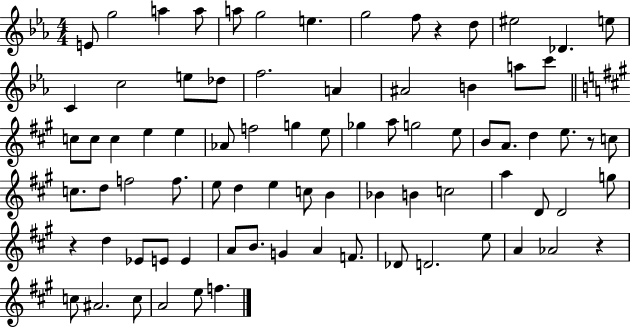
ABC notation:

X:1
T:
M:4/4
L:1/8
K:Eb
=E g4 =a2 =a | =a g4 =e3 | g4 f z2 d | ^e4 _D3 =e |
C2 c4 =e _d | f6 =A2 | ^A4 =B2 =a c' ||
K:A
=c =c =c2 e2 e2 | _A =f4 =g2 e | _g2 a =g4 e | B A3/2 d2 e3/2 z =c |
=c3/2 d =f4 =f3/2 | e d2 e2 =c B2 | _B2 =B2 =c4 | a2 D D4 =g |
z2 d2 _E =E =E2 | A B3/2 =G2 A2 =F3/2 | _D =D6 e | A2 _A4 z2 |
=c ^A6 =c | A4 e =f3 |]